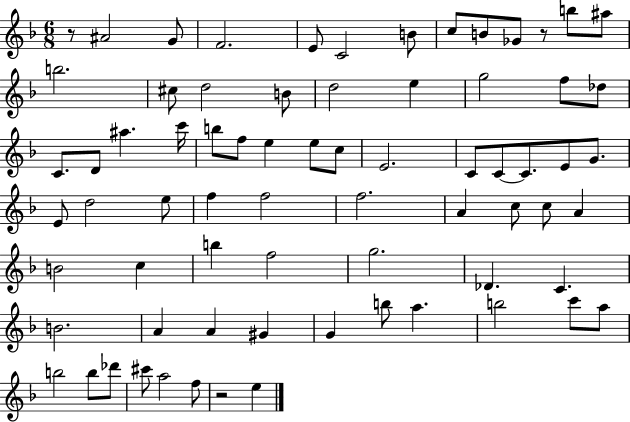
X:1
T:
M:6/8
L:1/8
K:F
z ^A4 G | F6 | E C4 =B | c =B _G z =b ^a |
=b6 | ^c d4 =B | d4 e2 | g4 f _d |
C3/2 D ^a3 c'/2 | =b f e2 e c | E6 | C C- C3/2 E G3/2 |
E d4 e | f2 f4 | f6 | A2 c c A2 |
=B4 c2 | =b2 f4 | g6 | _D3 C3 |
=B6 | A2 A2 ^G2 | G2 =b a3 | =b4 c' a |
=b4 =b _d' | ^c' a4 f | z4 e2 |]